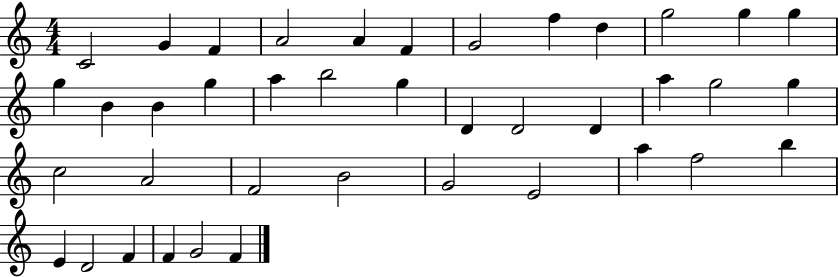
X:1
T:
M:4/4
L:1/8
K:C
C4 G2 F2 | A4 A2 F2 | G4 f2 d2 | g4 g2 g2 |
g2 B2 B2 g2 | a2 b4 g2 | D2 D4 D2 | a2 g4 g2 |
c4 A4 | F4 B4 | G4 E4 | a2 f4 b2 |
E2 D4 F2 | F2 G4 F2 |]